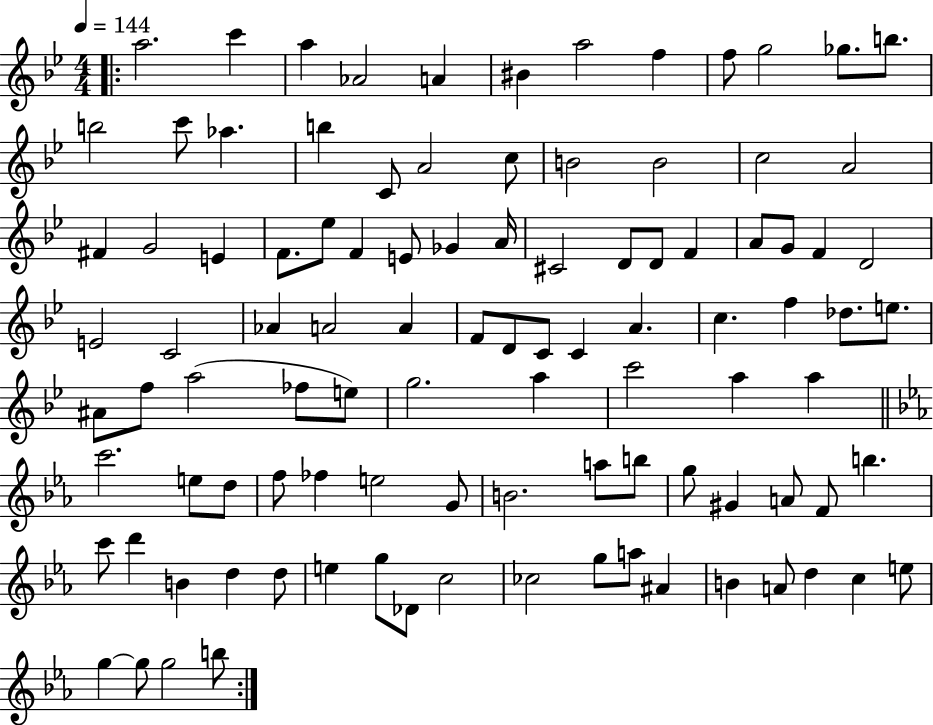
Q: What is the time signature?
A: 4/4